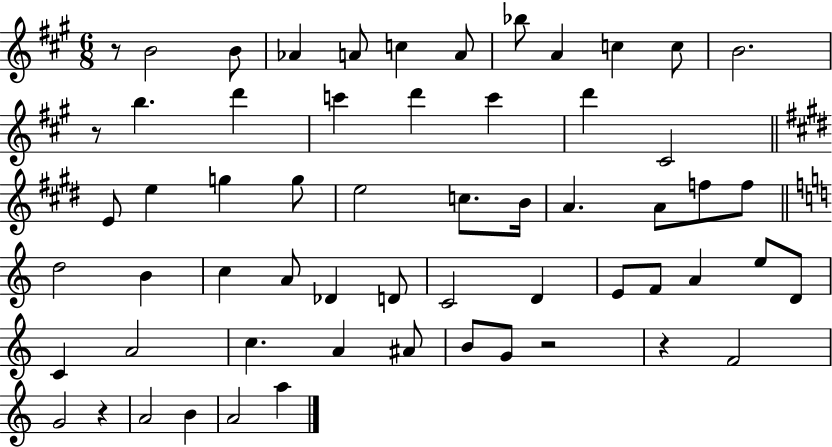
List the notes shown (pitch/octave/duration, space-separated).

R/e B4/h B4/e Ab4/q A4/e C5/q A4/e Bb5/e A4/q C5/q C5/e B4/h. R/e B5/q. D6/q C6/q D6/q C6/q D6/q C#4/h E4/e E5/q G5/q G5/e E5/h C5/e. B4/s A4/q. A4/e F5/e F5/e D5/h B4/q C5/q A4/e Db4/q D4/e C4/h D4/q E4/e F4/e A4/q E5/e D4/e C4/q A4/h C5/q. A4/q A#4/e B4/e G4/e R/h R/q F4/h G4/h R/q A4/h B4/q A4/h A5/q